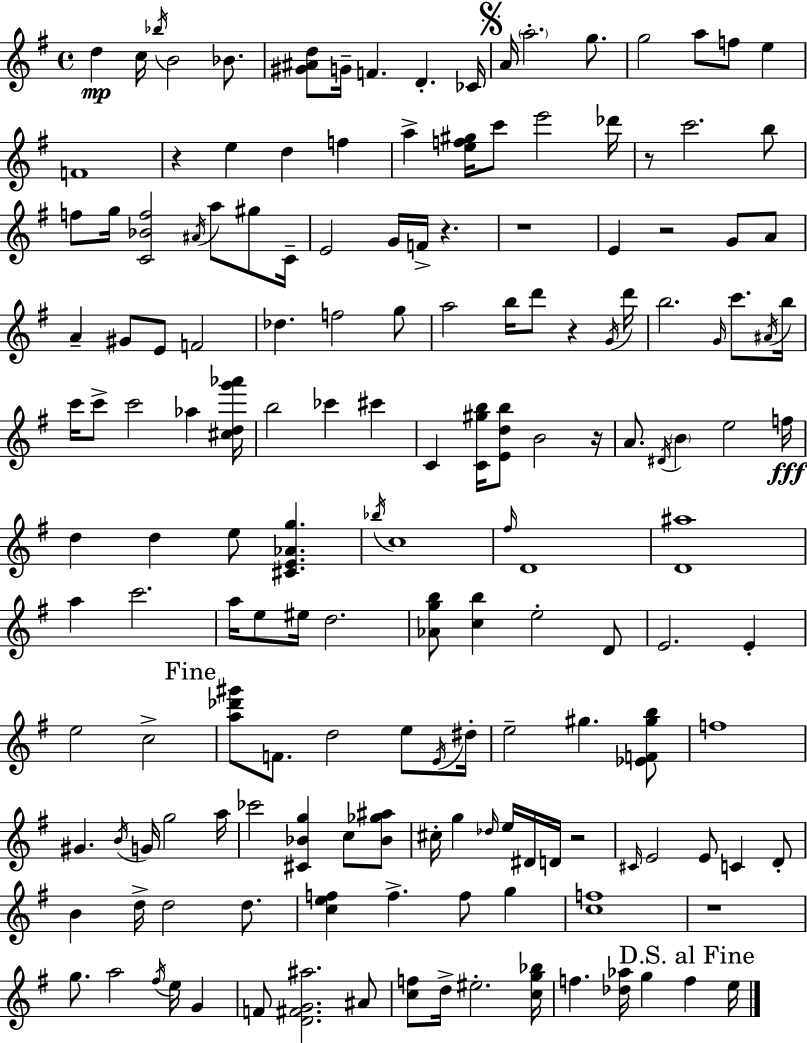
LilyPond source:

{
  \clef treble
  \time 4/4
  \defaultTimeSignature
  \key g \major
  d''4\mp c''16 \acciaccatura { bes''16 } b'2 bes'8. | <gis' ais' d''>8 g'16-- f'4. d'4.-. ces'16 | \mark \markup { \musicglyph "scripts.segno" } a'16 \parenthesize a''2.-. g''8. | g''2 a''8 f''8 e''4 | \break f'1 | r4 e''4 d''4 f''4 | a''4-> <e'' f'' gis''>16 c'''8 e'''2 des'''16 | r8 c'''2. b''8 | \break f''8 g''16 <c' bes' f''>2 \acciaccatura { ais'16 } a''8 gis''8 c'16-- | e'2 g'16 f'16-> r4. | r1 | e'4 r2 g'8 a'8 | \break a'4-- gis'8 e'8 f'2 | des''4. f''2 g''8 | a''2 b''16 d'''8 r4 \acciaccatura { g'16 } d'''16 | b''2. \grace { g'16 } c'''8. \acciaccatura { ais'16 } b''16 | \break c'''16 c'''8-> c'''2 aes''4 <cis'' d'' g''' aes'''>16 | b''2 ces'''4 cis'''4 | c'4 <c' gis'' b''>16 <e' d'' b''>8 b'2 r16 | a'8. \acciaccatura { dis'16 } \parenthesize b'4 e''2 f''16\fff | \break d''4 d''4 e''8 <cis' e' aes' g''>4. | \acciaccatura { bes''16 } c''1 | \grace { fis''16 } d'1 | <d' ais''>1 | \break a''4 c'''2. | a''16 e''8 eis''16 d''2. | <aes' g'' b''>8 <c'' b''>4 e''2-. d'8 | e'2. e'4-. | \break e''2 c''2-> | \once \override Score.RehearsalMark.break-visibility = #begin-of-line-invisible \once \override Score.RehearsalMark.self-alignment-X = #RIGHT \mark "Fine" <a'' des''' gis'''>8 f'8. d''2 e''8 \acciaccatura { e'16 } dis''16-. | e''2-- gis''4. <ees' f' gis'' b''>8 | f''1 | \break gis'4. \acciaccatura { b'16 } g'16 g''2 a''16 | ces'''2 <cis' bes' g''>4 c''8 <bes' ges'' ais''>8 | cis''16-. g''4 \grace { des''16 } e''16 dis'16 d'16 r2 | \grace { cis'16 } e'2 e'8 c'4 d'8-. | \break b'4 d''16-> d''2 d''8. | <c'' e'' f''>4 f''4.-> f''8 g''4 | <c'' f''>1 | r1 | \break g''8. a''2 \acciaccatura { fis''16 } e''16 g'4 | f'8 <d' fis' g' ais''>2. ais'8 | <c'' f''>8 d''16-> eis''2.-. <c'' g'' bes''>16 | f''4. <des'' aes''>16 g''4 f''4 e''16 | \break \once \override Score.RehearsalMark.break-visibility = #begin-of-line-invisible \once \override Score.RehearsalMark.self-alignment-X = #RIGHT \mark "D.S. al Fine" \bar "|."
}